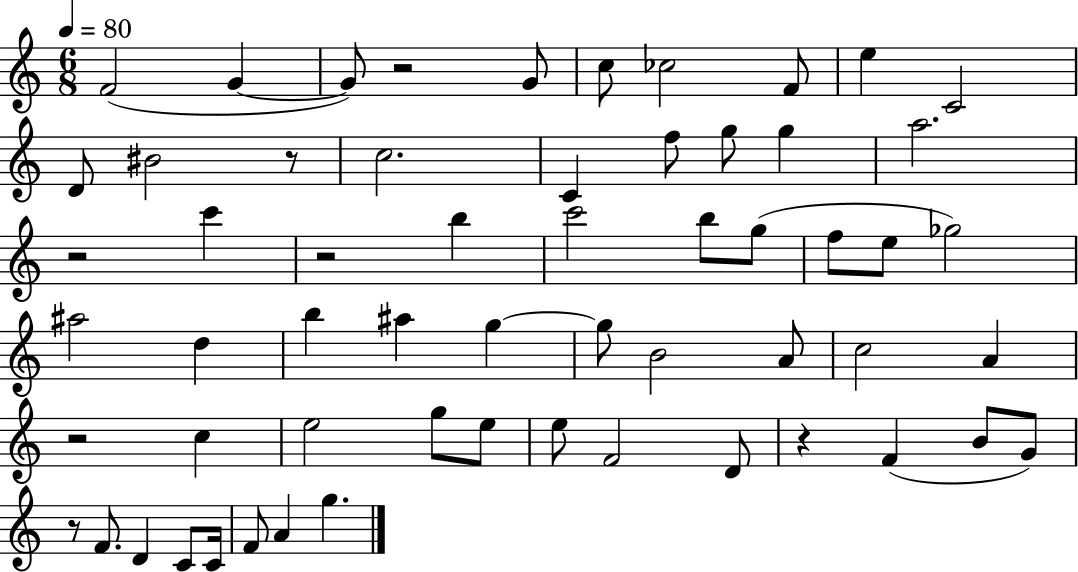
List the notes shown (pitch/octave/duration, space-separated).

F4/h G4/q G4/e R/h G4/e C5/e Cb5/h F4/e E5/q C4/h D4/e B#4/h R/e C5/h. C4/q F5/e G5/e G5/q A5/h. R/h C6/q R/h B5/q C6/h B5/e G5/e F5/e E5/e Gb5/h A#5/h D5/q B5/q A#5/q G5/q G5/e B4/h A4/e C5/h A4/q R/h C5/q E5/h G5/e E5/e E5/e F4/h D4/e R/q F4/q B4/e G4/e R/e F4/e. D4/q C4/e C4/s F4/e A4/q G5/q.